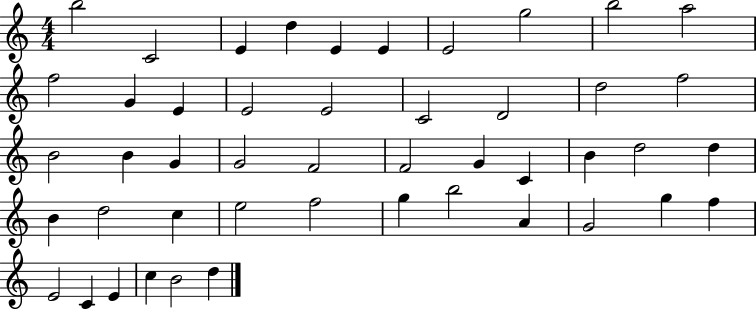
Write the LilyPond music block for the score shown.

{
  \clef treble
  \numericTimeSignature
  \time 4/4
  \key c \major
  b''2 c'2 | e'4 d''4 e'4 e'4 | e'2 g''2 | b''2 a''2 | \break f''2 g'4 e'4 | e'2 e'2 | c'2 d'2 | d''2 f''2 | \break b'2 b'4 g'4 | g'2 f'2 | f'2 g'4 c'4 | b'4 d''2 d''4 | \break b'4 d''2 c''4 | e''2 f''2 | g''4 b''2 a'4 | g'2 g''4 f''4 | \break e'2 c'4 e'4 | c''4 b'2 d''4 | \bar "|."
}